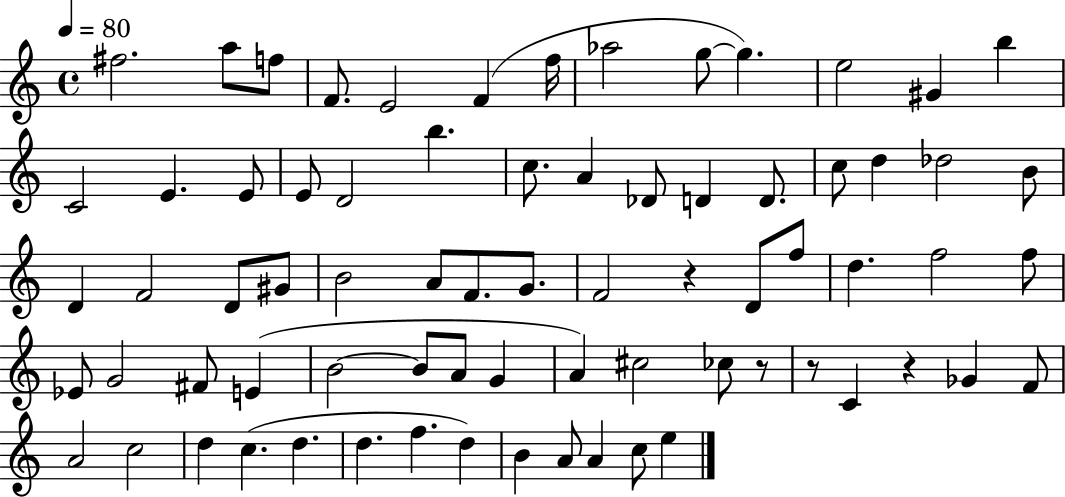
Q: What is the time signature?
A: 4/4